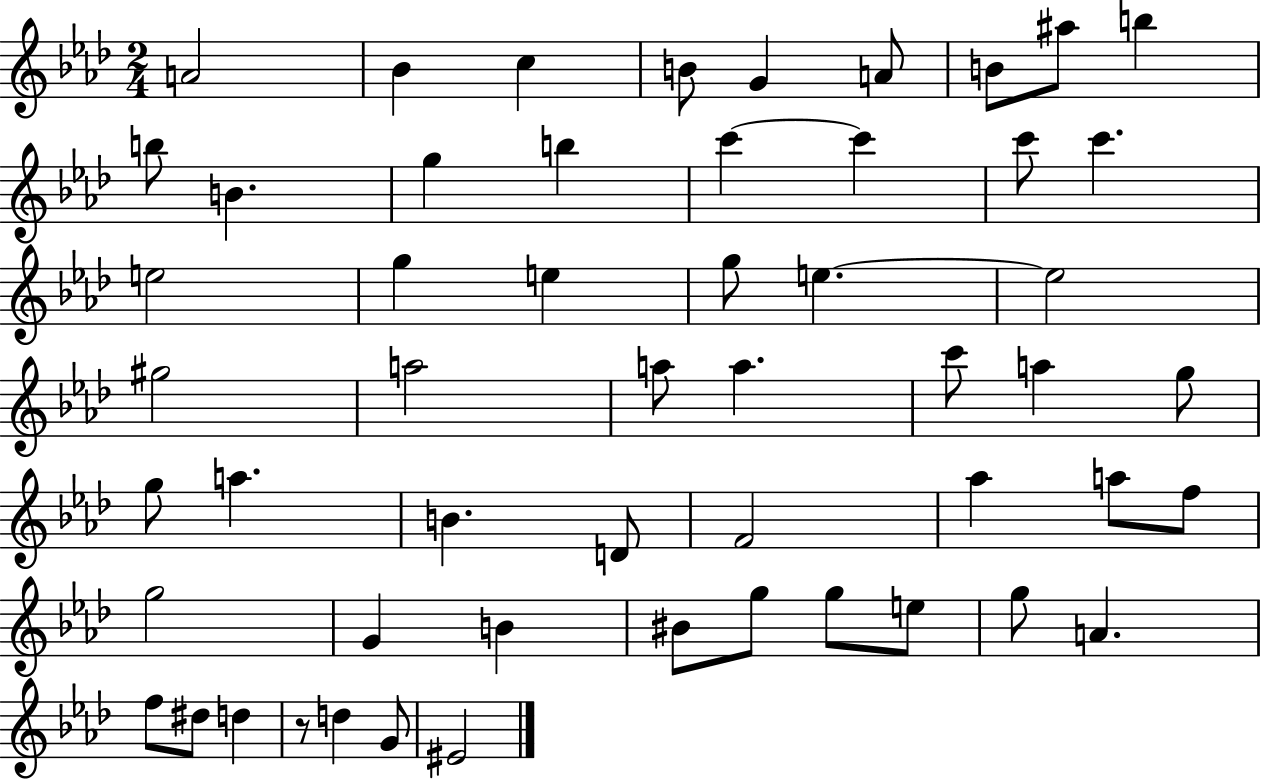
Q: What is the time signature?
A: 2/4